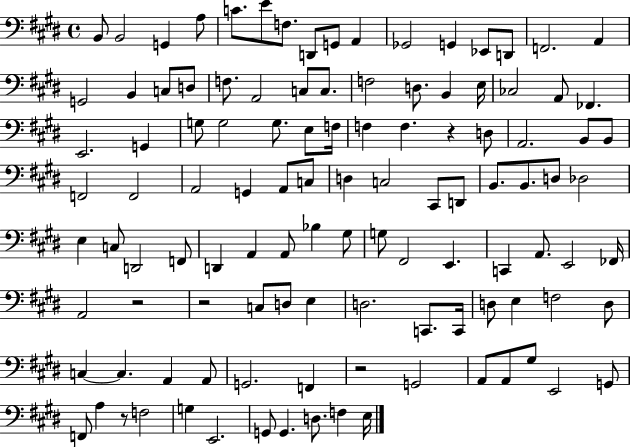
{
  \clef bass
  \time 4/4
  \defaultTimeSignature
  \key e \major
  b,8 b,2 g,4 a8 | c'8. e'8 f8. d,8 g,8 a,4 | ges,2 g,4 ees,8 d,8 | f,2. a,4 | \break g,2 b,4 c8 d8 | f8. a,2 c8 c8. | f2 d8. b,4 e16 | ces2 a,8 fes,4. | \break e,2. g,4 | g8 g2 g8. e8 f16 | f4 f4. r4 d8 | a,2. b,8 b,8 | \break f,2 f,2 | a,2 g,4 a,8 c8 | d4 c2 cis,8 d,8 | b,8. b,8. d8 des2 | \break e4 c8 d,2 f,8 | d,4 a,4 a,8 bes4 gis8 | g8 fis,2 e,4. | c,4 a,8. e,2 fes,16 | \break a,2 r2 | r2 c8 d8 e4 | d2. c,8. c,16 | d8 e4 f2 d8 | \break c4~ c4. a,4 a,8 | g,2. f,4 | r2 g,2 | a,8 a,8 gis8 e,2 g,8 | \break f,8 a4 r8 f2 | g4 e,2. | g,8 g,4. d8. f4 e16 | \bar "|."
}